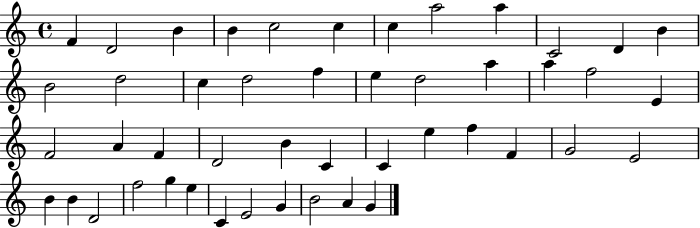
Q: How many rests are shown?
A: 0